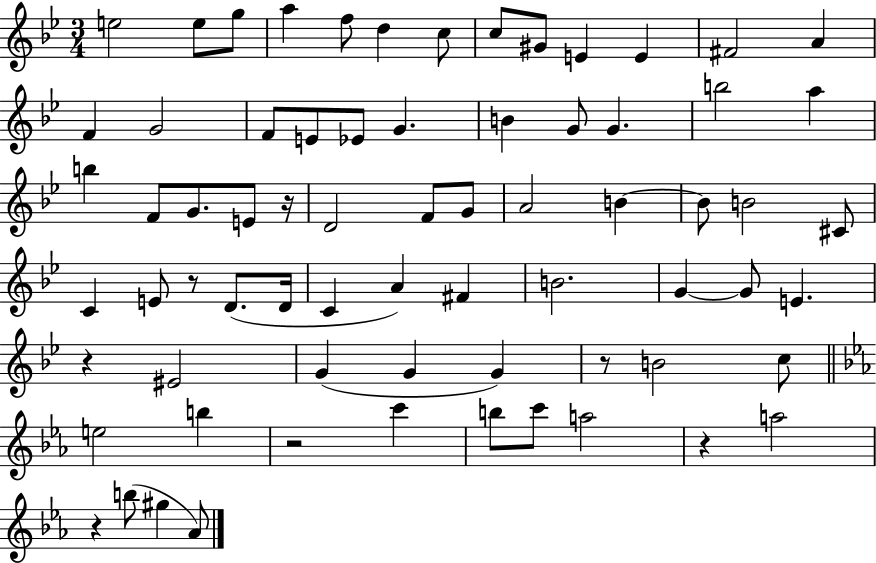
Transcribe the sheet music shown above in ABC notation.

X:1
T:
M:3/4
L:1/8
K:Bb
=e4 =e g | a2 f d2 c | c ^G =E2 =E2 | ^F4 A2 |
F2 G4 | F =E _E G3 | =B2 G G3 | =b4 a2 |
=b2 F G3/2 =E z/2 | D4 F G | A4 =B2- | =B =B4 ^C |
C2 =E z (D3/2 D/2 | C2 A2) ^F2 | =B6 | G2- G =E3 |
z2 ^E4 | (G2 G2 G2) | z =B4 c ||
K:Eb
=e4 =b2 | z4 c'2 | =b c' =a4 | z2 =a4 |
z2 (=b ^g2 A) |]